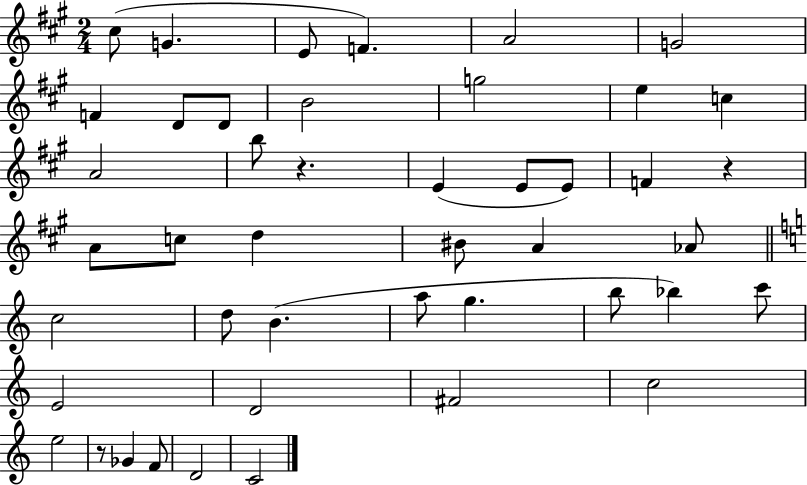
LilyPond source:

{
  \clef treble
  \numericTimeSignature
  \time 2/4
  \key a \major
  cis''8( g'4. | e'8 f'4.) | a'2 | g'2 | \break f'4 d'8 d'8 | b'2 | g''2 | e''4 c''4 | \break a'2 | b''8 r4. | e'4( e'8 e'8) | f'4 r4 | \break a'8 c''8 d''4 | bis'8 a'4 aes'8 | \bar "||" \break \key a \minor c''2 | d''8 b'4.( | a''8 g''4. | b''8 bes''4) c'''8 | \break e'2 | d'2 | fis'2 | c''2 | \break e''2 | r8 ges'4 f'8 | d'2 | c'2 | \break \bar "|."
}